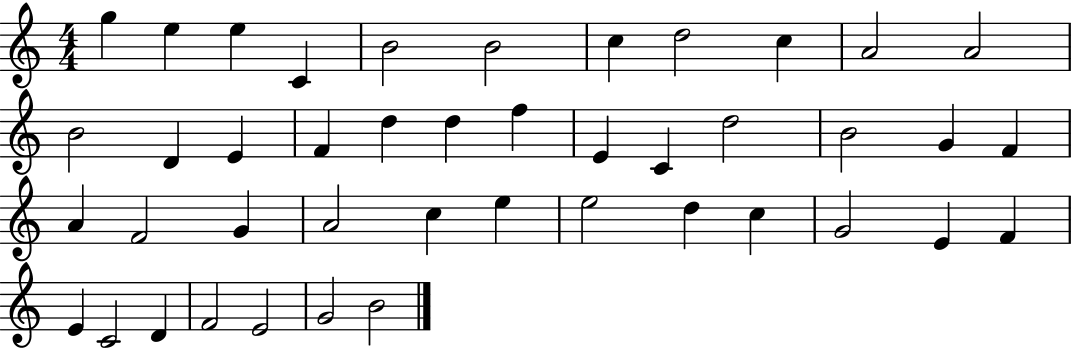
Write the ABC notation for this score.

X:1
T:
M:4/4
L:1/8
K:C
g2 e2 e2 C2 | B4 B4 | c2 d4 c2 | A4 A4 |
B4 D2 E2 | F2 d2 d2 f2 | E2 C2 d4 | B4 G2 F2 |
A2 F4 G2 | A4 c2 e2 | e4 d2 c2 | G4 E2 F2 |
E2 C4 D2 | F4 E4 | G4 B4 |]